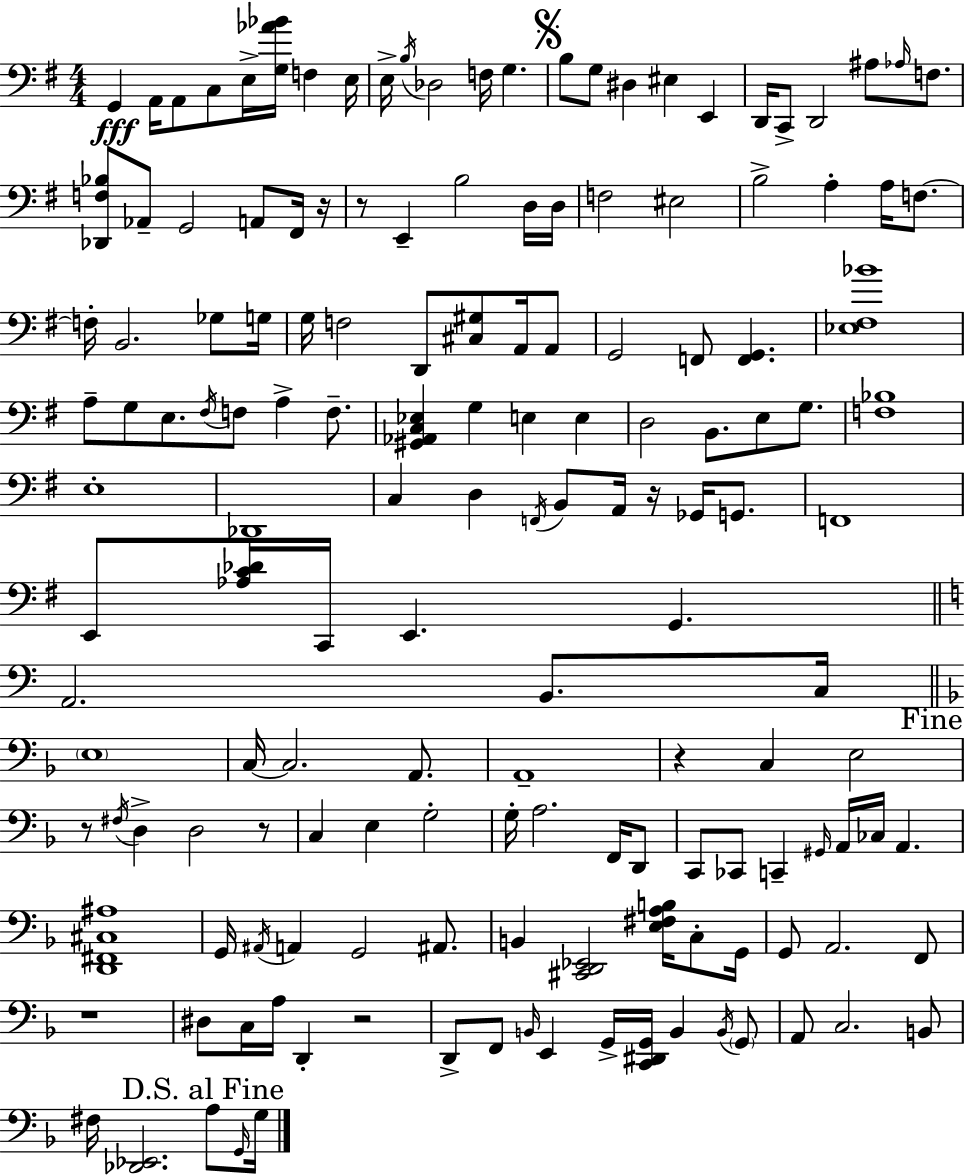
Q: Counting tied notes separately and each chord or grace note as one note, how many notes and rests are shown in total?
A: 154